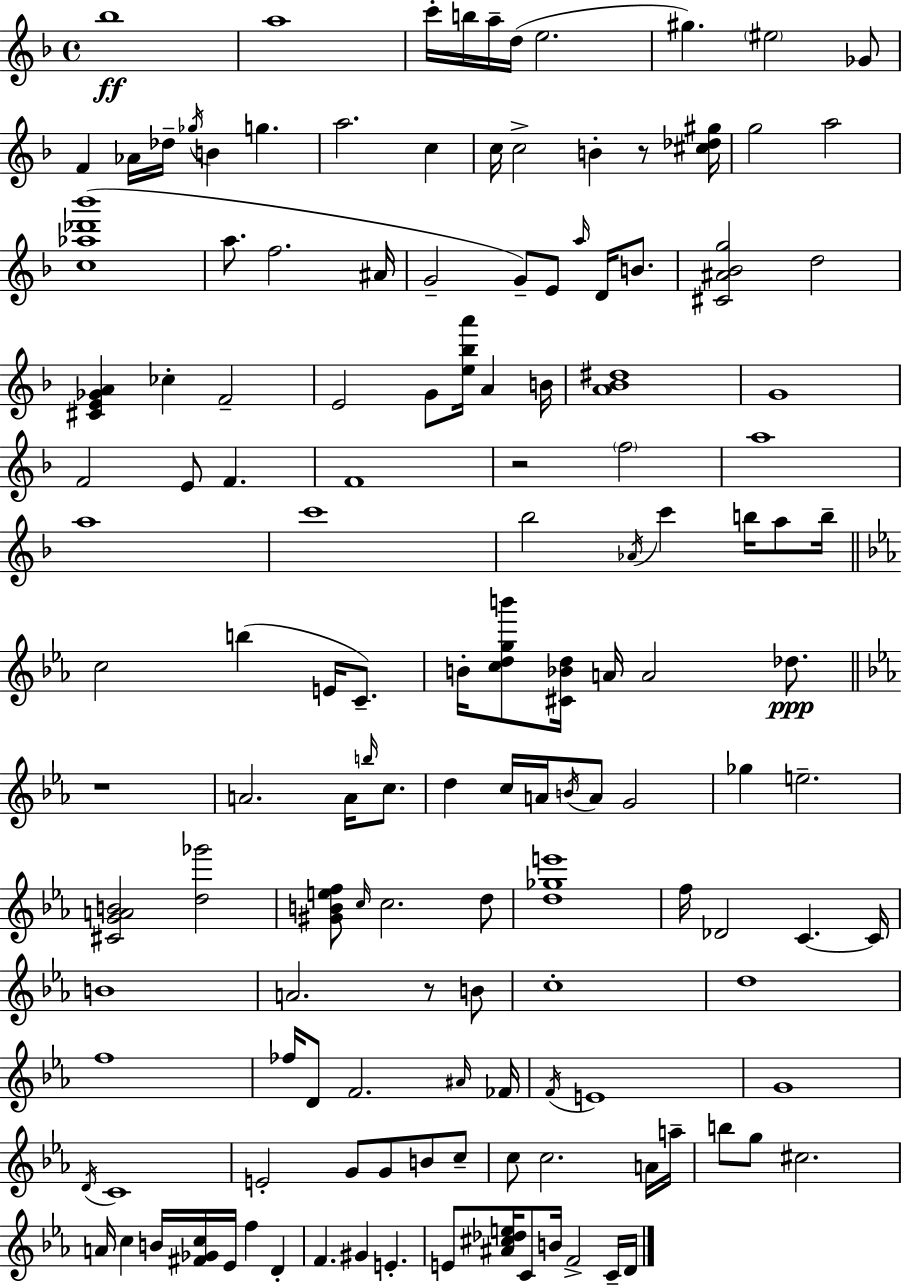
X:1
T:
M:C
L:1/8
K:Dm
!ff!b8 | a8 | .c'/2 =b/2 !tenuto!a/2 (d/2 e6 | ^g3) ^e4 _G |
F2 _A/2 !tenuto!_d/2 {/_g/2} =B2 =g3 | a6 c2 | c/2 !accent!c4 .=B2 z [^c_d^g]/2 | g4 a4 |
([c_a_d'b']8 | a3/2 f6 ^A/2 | !tenuto!G4 !tenuto!G) E {a/2} D/2 =B3/2 | [^C^ABg]4 d4 |
[^CE_GA]2 ._c2 !tenuto!F4 | E4 G [eba']/2 A2 =B/2 | [AB^d]8 | G8 |
F4 E F3 | F8 | z4 f4 | a8 |
a8 | c'8 | b4 {/_A/2} c'2 =b/2 =a !tenuto!=b/2 ||
K:Eb
c4 (=b2 =E/2 !tenuto!C3/2) | .=B/2 [cdg=b'] [^C_Bd]/2 =A/2 =A4 !ppp!_d3/2 ||
K:Eb
z8 | =A6 =A/2 {=b/2} c3/2 | d2 c/2 =A/2 {/=B/2} =A G4 | _g2 !tenuto!=e6 |
[^CG=A=B]4 [d_g']4 | [^G=B=ef] {c/2} c6 d | [d_g=e']8 | f/2 _D4 C3- C/2 |
=B8 | =A6 z =B | .c8 | d8 |
f8 | _f/2 D =F6 {^A/2} _F/2 | {/F/2} =E8 | G8 |
{/D/2} C8 | .=E4 G G =B !tenuto!c | c c6 =A/2 !tenuto!=a/2 | =b g ^c6 |
=A/2 c2 =B/2 [^F_Gc]/2 E/2 =f2 .D2 | F3 ^G2 .=E3 | =E [^A^c_d=e]/2 =C =B/2 !accent!F4 !tenuto!=C/2 =D/2 |]